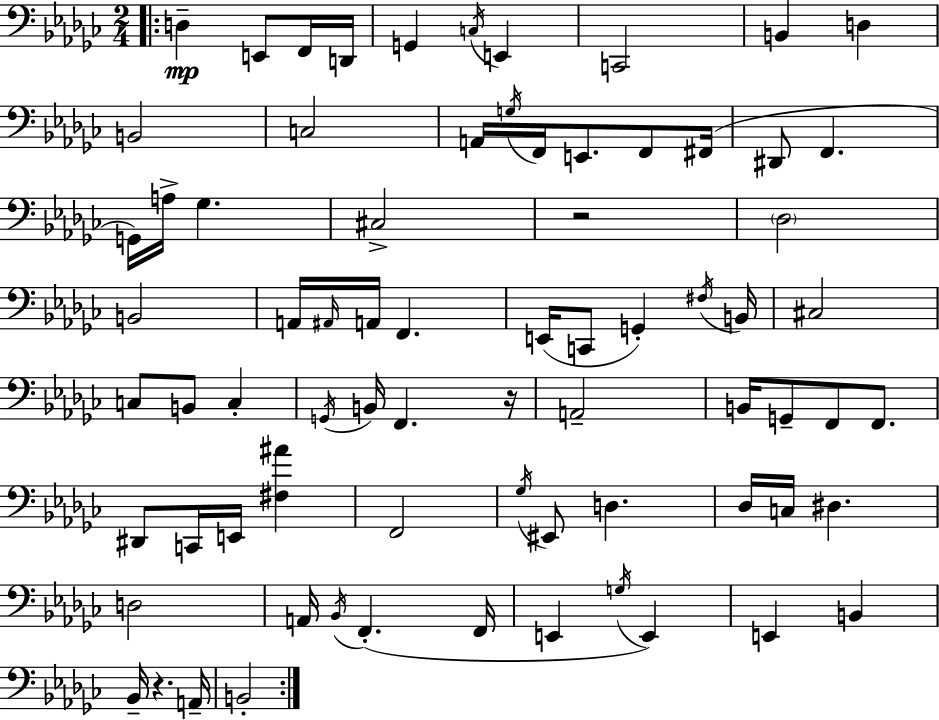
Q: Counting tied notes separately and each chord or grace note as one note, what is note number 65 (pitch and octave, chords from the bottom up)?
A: G3